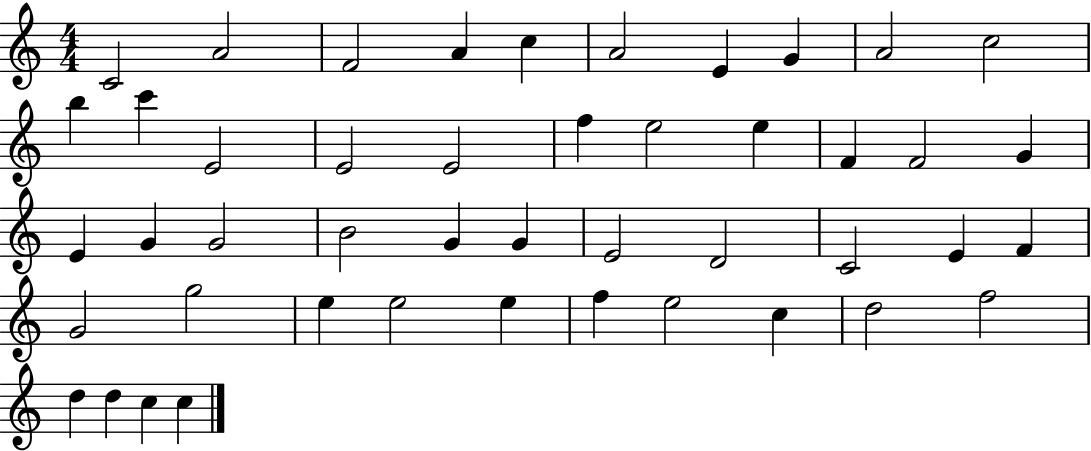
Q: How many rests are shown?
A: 0